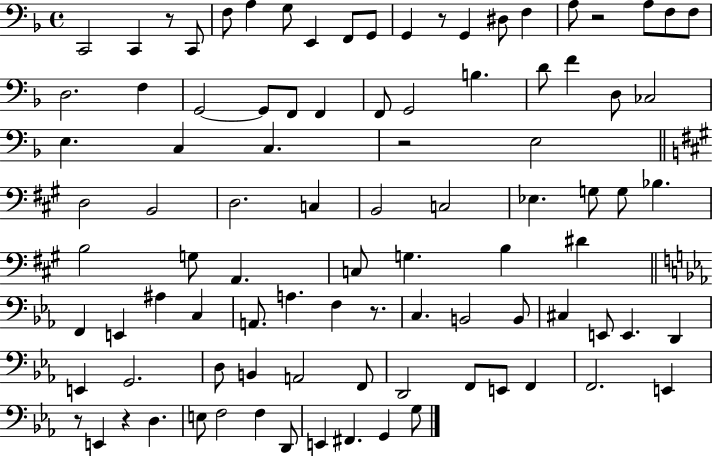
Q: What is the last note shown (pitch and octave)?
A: G3